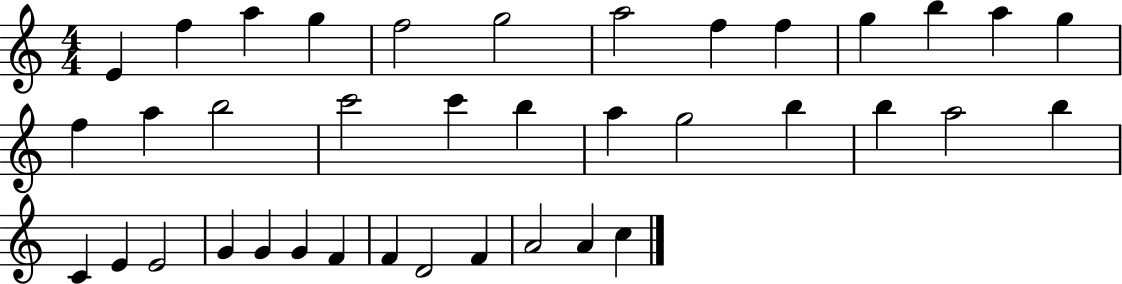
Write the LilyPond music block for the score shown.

{
  \clef treble
  \numericTimeSignature
  \time 4/4
  \key c \major
  e'4 f''4 a''4 g''4 | f''2 g''2 | a''2 f''4 f''4 | g''4 b''4 a''4 g''4 | \break f''4 a''4 b''2 | c'''2 c'''4 b''4 | a''4 g''2 b''4 | b''4 a''2 b''4 | \break c'4 e'4 e'2 | g'4 g'4 g'4 f'4 | f'4 d'2 f'4 | a'2 a'4 c''4 | \break \bar "|."
}